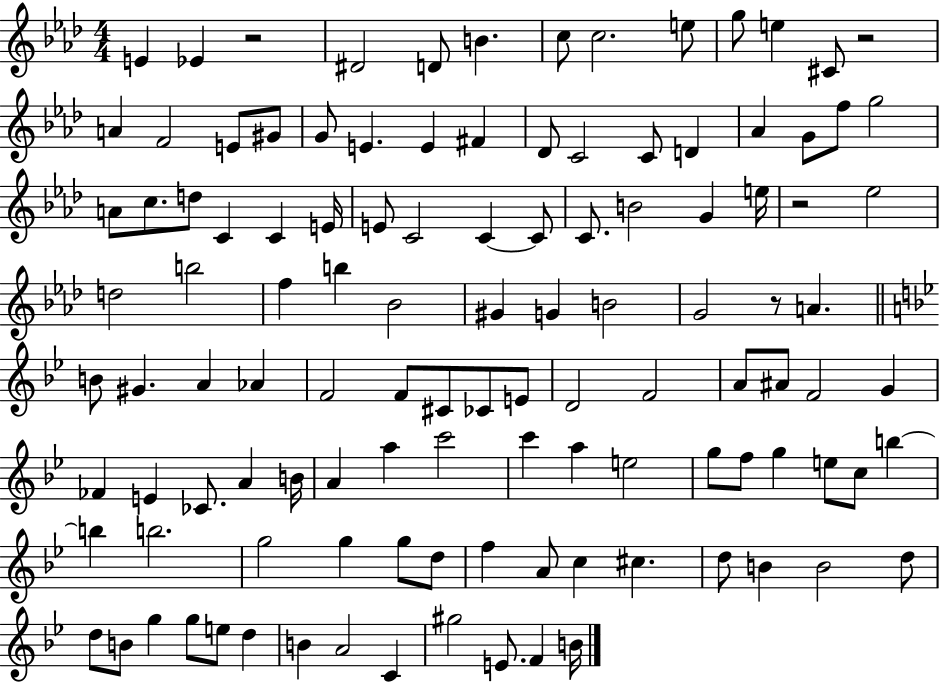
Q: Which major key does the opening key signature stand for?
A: Ab major